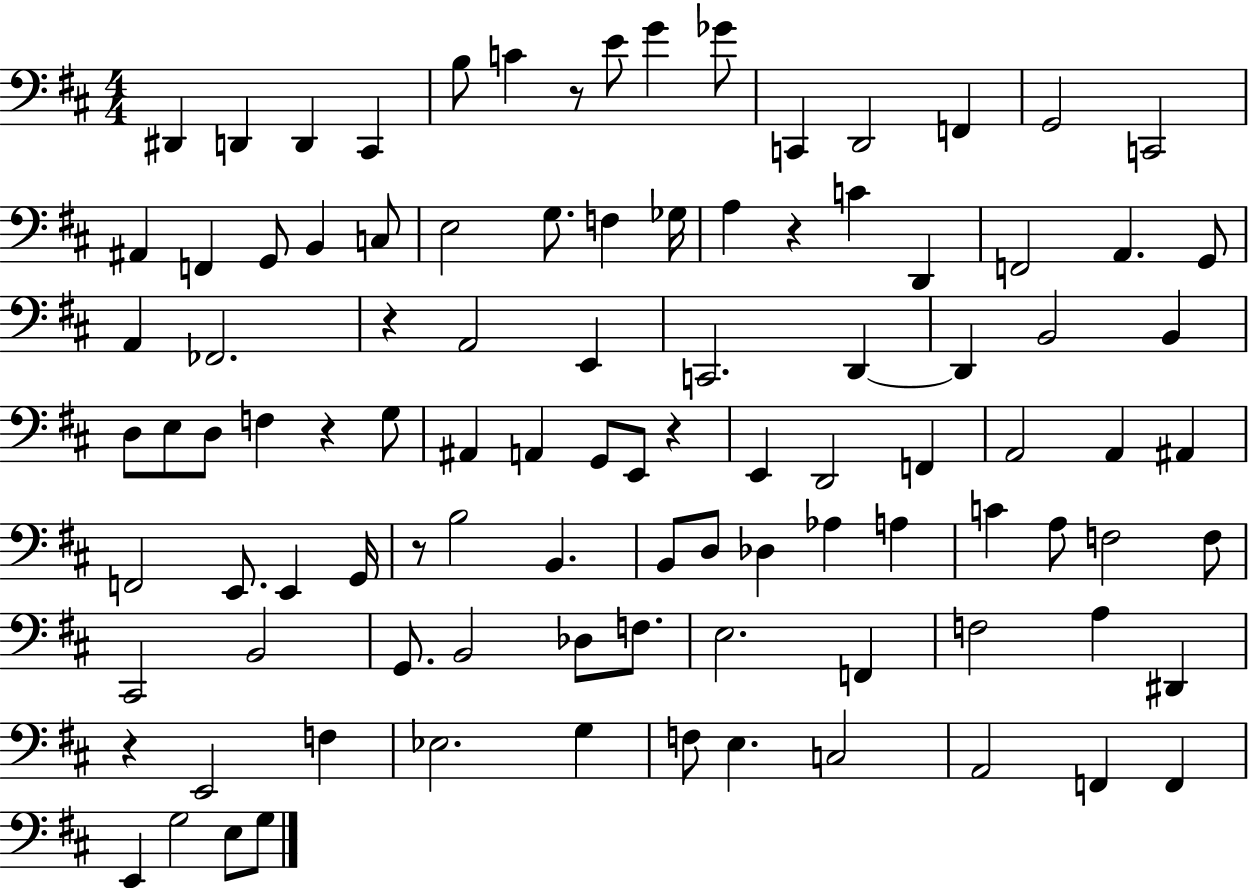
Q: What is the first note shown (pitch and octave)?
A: D#2